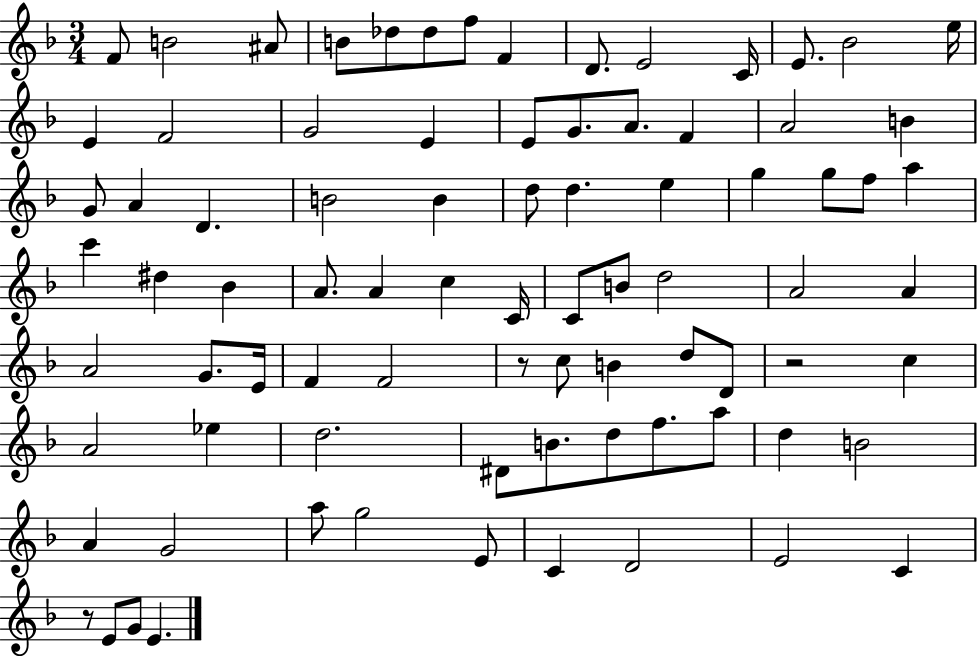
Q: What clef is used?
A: treble